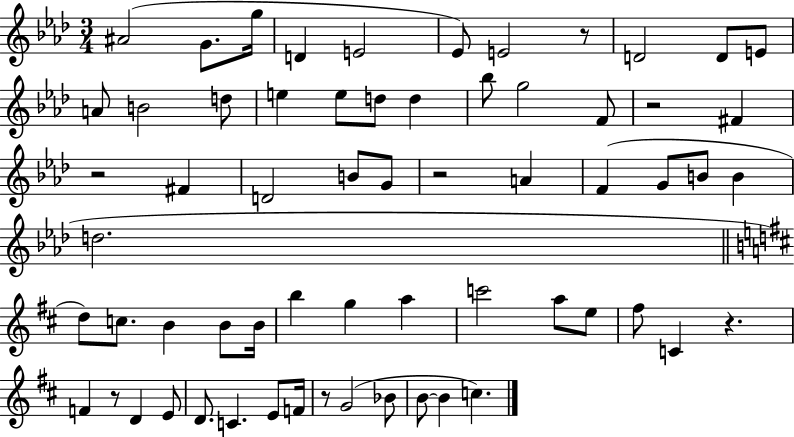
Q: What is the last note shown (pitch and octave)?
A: C5